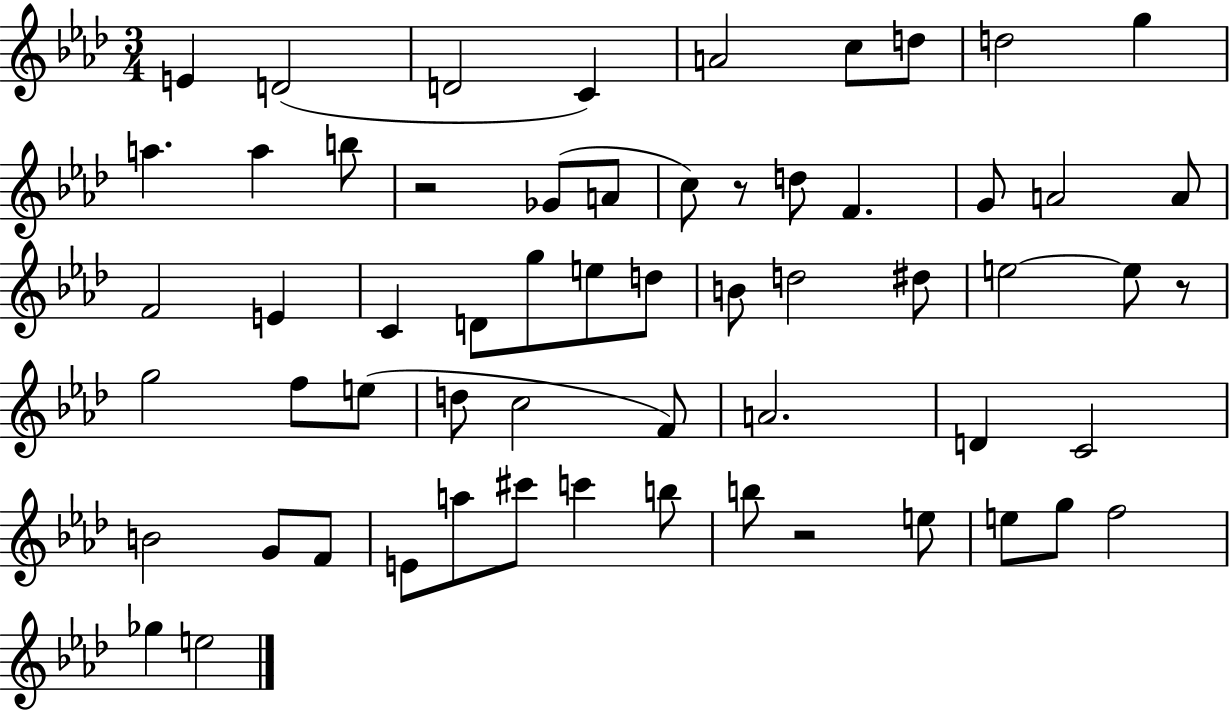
X:1
T:
M:3/4
L:1/8
K:Ab
=E2 (=D4 | =D4 C2) | =A4 c =d | =d4 g2 |
=a3 =a2 =b | z4 (_G =A | c) z =d F3 | G =A4 =A |
F4 =E2 | C2 =D g =e =d | =B =d4 ^d | =e4- =e z |
g4 f (=e | =d c4 F) | =A6 | =D2 C4 |
=B4 G F | =E =a ^c' =c'2 =b | =b z4 =e | =e g f4 |
_g2 =e4 |]